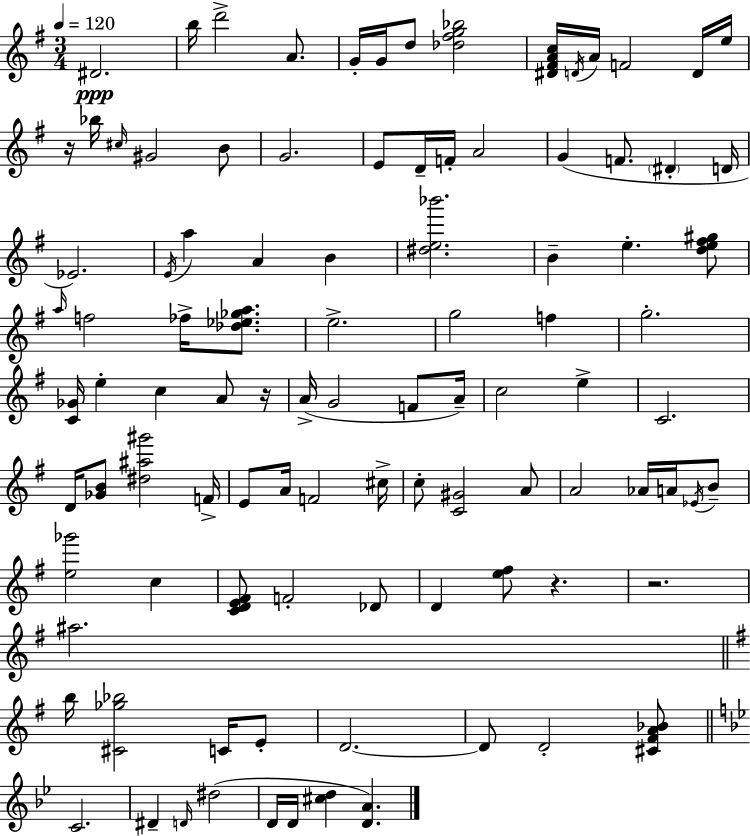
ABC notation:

X:1
T:
M:3/4
L:1/8
Q:1/4=120
K:Em
!ppp!^D6 | b/2 !accent!d'4 A3/2 | .G/2 G/2 d [_dfg_b]4 | [^DFAc]/2 {/=D/2} A/2 =F4 =D/2 e/2 |
z/2 _b/2 {^c/2} ^G4 =B | G6 | E !tenuto!D/2 .=F/2 A4 | (G2 =F3/2 .^D2 =D/2 |
_E6) | {/E/2} a2 A2 B2 | [^de_b']6 | !tenuto!B2 .e3 [def^g] |
{a/2} =f4 !accent!_f/2 [_d_e_ga]3/2 | !accent!e6 | g4 =f2 | .g6 |
[C_G]/2 .e2 c2 A z/2 | (!accent!A/2 G4 =F !tenuto!A/2) | c4 !accent!e2 | C6 |
D/2 [_GB] [^d^a^g']4 !accent!=F/2 | E A/2 =F4 !accent!^c/2 | .c [C^G]4 A | A4 _A/2 =A/2 {/_E/2} !tenuto!B |
[e_g']4 c2 | [CDEF] .=F4 _D | D2 [ef] z3 | z6 |
^a6 ||
K:Em
b/2 [^C_g_b]4 =C/2 .E | D6- | D .D4 [^CFA_B] ||
K:Bb
C6 | !tenuto!^D2 {=D/2} (^d4 | D/2 D/2 [^cd]2 [DA]3) |]